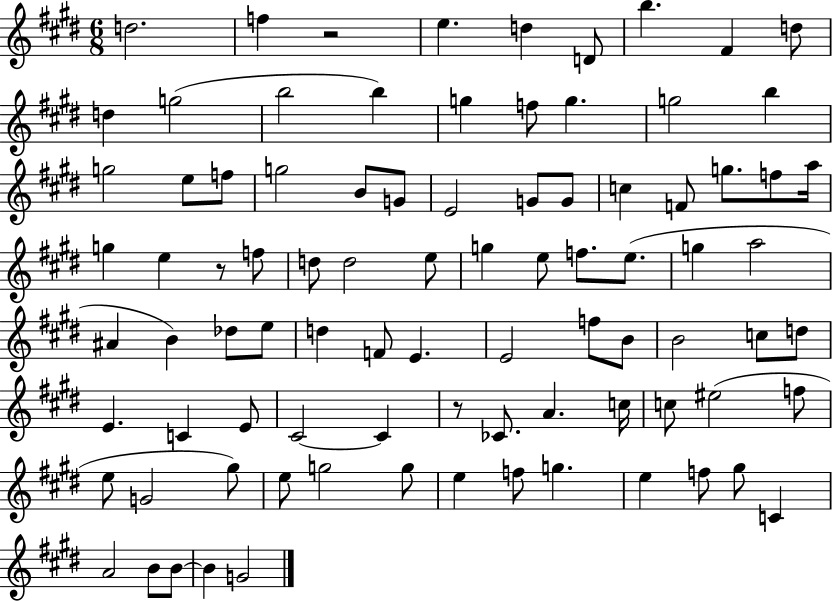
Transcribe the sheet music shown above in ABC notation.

X:1
T:
M:6/8
L:1/8
K:E
=d6 | =f2 z4 | e3 =d2 =D | b3 F2 =d |
=d2 (=g4 | b4 b2) | =g2 =f =g3 | =g4 b2 |
=g4 e =f | =g4 B =G | E4 =G =G | =c2 =F =g3/2 =f a/2 |
=g2 e2 z =f | =d =d4 e | =g2 e =f3/2 (e3/2 | =g2 a4 |
^A2 B2) _d e | =d2 =F E3 | E4 =f B | B4 =c =d |
E3 =C2 E | C4- C2 | z _C3/2 A3 =c/2 | =c (^e4 =f |
e =G4 ^g) | e =g4 =g | e2 =f =g3 | e2 =f g =C2 |
A4 B B- | B2 =G4 |]